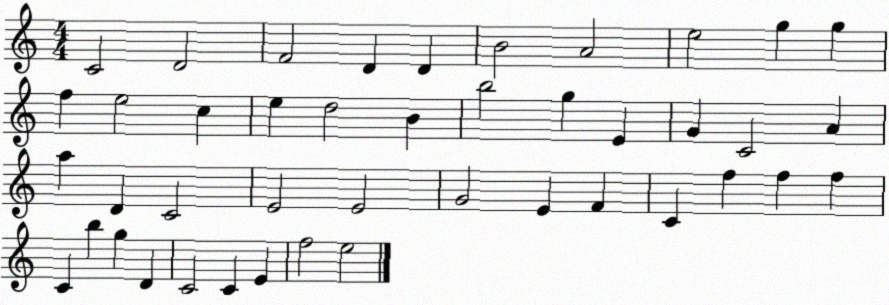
X:1
T:
M:4/4
L:1/8
K:C
C4 D4 | F4 D2 D2 | B4 A4 | e4 g2 g2 |
f2 e4 c2 | e2 d4 B2 | b4 g2 E2 | G2 C4 A2 |
a2 D2 C4 | E4 E4 | G4 E2 F2 | C2 f2 f2 f2 |
C2 b2 g2 D2 | C4 C2 E2 | f4 e4 |]